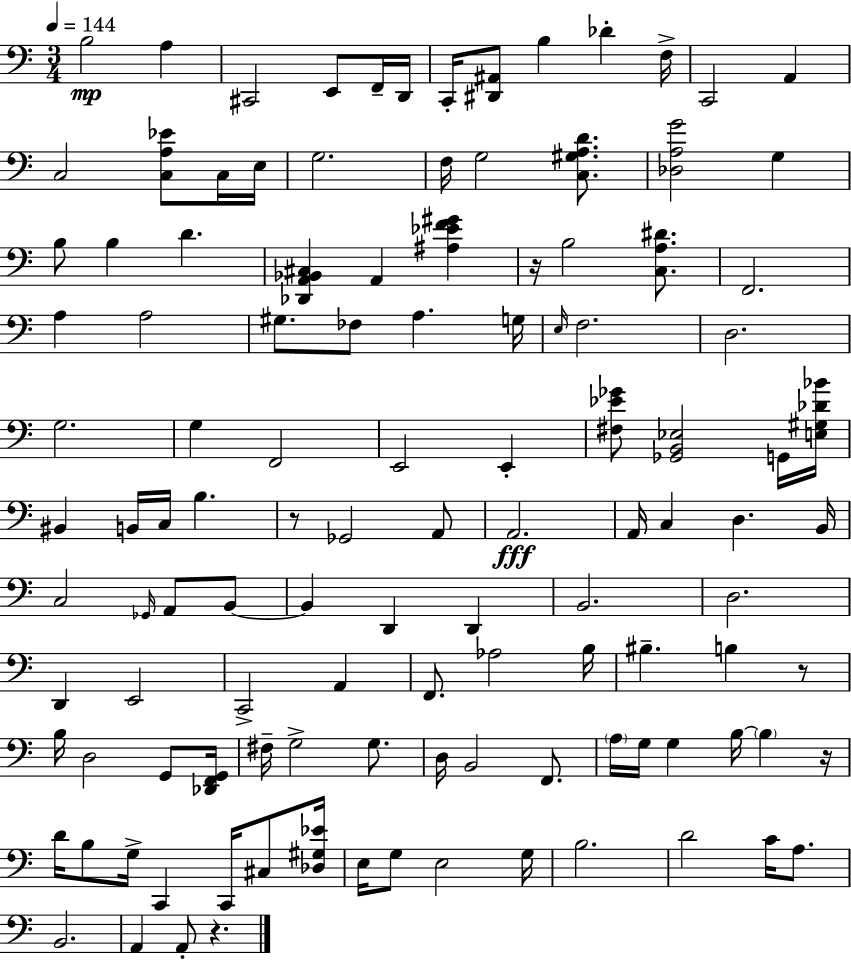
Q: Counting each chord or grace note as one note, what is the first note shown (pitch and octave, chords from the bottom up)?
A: B3